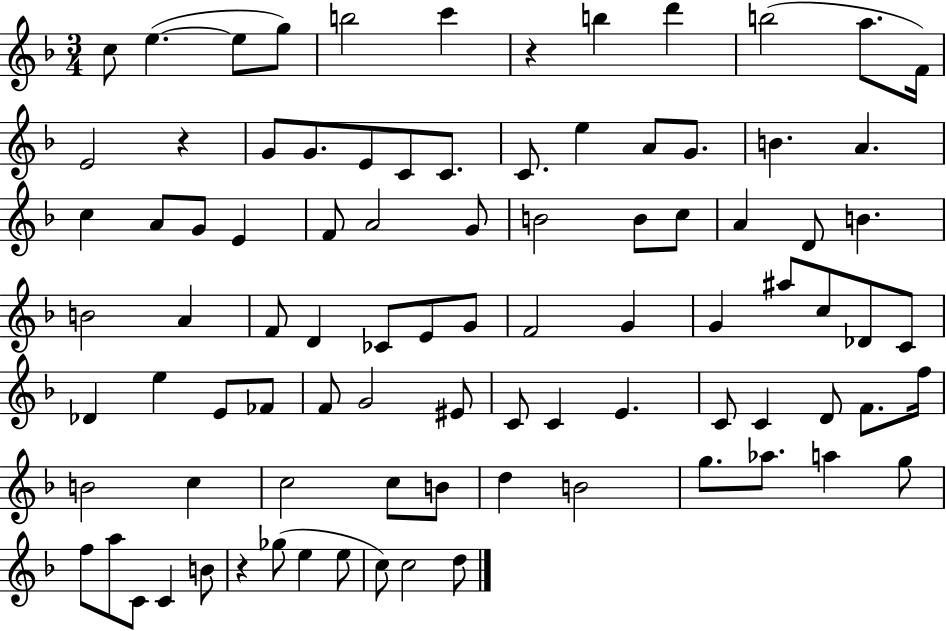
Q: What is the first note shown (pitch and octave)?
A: C5